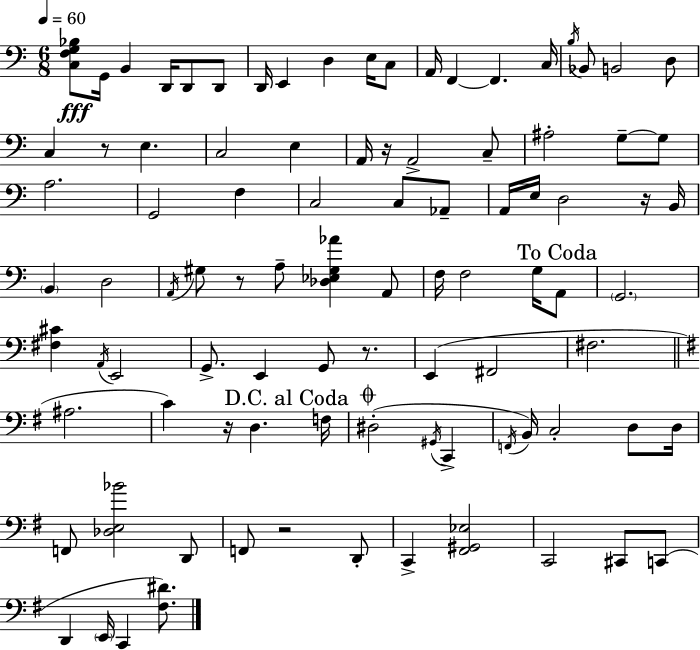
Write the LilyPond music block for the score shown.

{
  \clef bass
  \numericTimeSignature
  \time 6/8
  \key a \minor
  \tempo 4 = 60
  <c f g bes>8\fff g,16 b,4 d,16 d,8 d,8 | d,16 e,4 d4 e16 c8 | a,16 f,4~ f,4. c16 | \acciaccatura { b16 } bes,8 b,2 d8 | \break c4 r8 e4. | c2 e4 | a,16 r16 a,2-> c8-- | ais2-. g8--~ g8 | \break a2. | g,2 f4 | c2 c8 aes,8-- | a,16 e16 d2 r16 b,16 | \break \parenthesize b,4 d2 | \acciaccatura { a,16 } gis8 r8 a8-- <des ees gis aes'>4 a,8 | f16 f2 g16 a,8 | \once \override Score.RehearsalMark.break-visibility = #begin-of-line-invisible \once \override Score.RehearsalMark.self-alignment-X = #RIGHT \mark "To Coda" \parenthesize g,2. | \break <fis cis'>4 \acciaccatura { a,16 } e,2 | g,8.-> e,4 g,8 r8. | e,4( fis,2 | fis2. | \break \bar "||" \break \key g \major ais2. | c'4) r16 d4. f16 | \once \override Score.RehearsalMark.break-visibility = #begin-of-line-invisible \once \override Score.RehearsalMark.self-alignment-X = #RIGHT \mark "D.C. al Coda" <>^\markup { \musicglyph "scripts.coda" } dis2-.( \acciaccatura { gis,16 } c,4-> | \acciaccatura { f,16 }) b,16 c2-. d8 d16 | \break f,8 <des e bes'>2 d,8 | f,8 r2 d,8-. | c,4-> <fis, gis, ees>2 | c,2 cis,8 c,8( | \break d,4 \parenthesize e,16 c,4 <fis dis'>8.) | \bar "|."
}